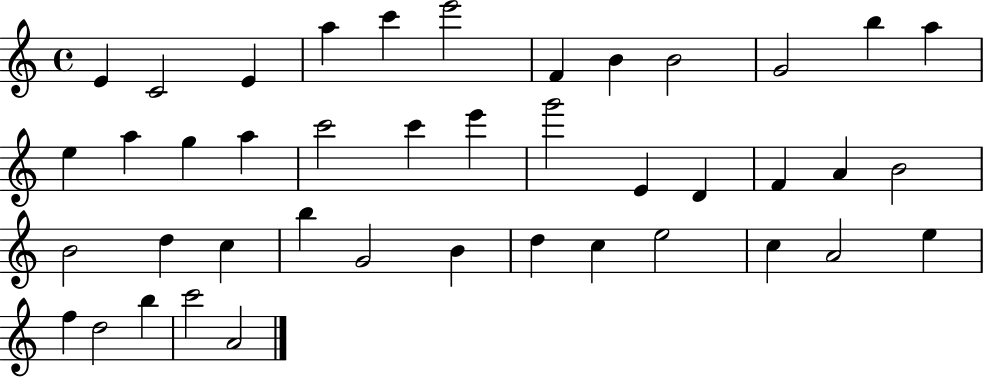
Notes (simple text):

E4/q C4/h E4/q A5/q C6/q E6/h F4/q B4/q B4/h G4/h B5/q A5/q E5/q A5/q G5/q A5/q C6/h C6/q E6/q G6/h E4/q D4/q F4/q A4/q B4/h B4/h D5/q C5/q B5/q G4/h B4/q D5/q C5/q E5/h C5/q A4/h E5/q F5/q D5/h B5/q C6/h A4/h